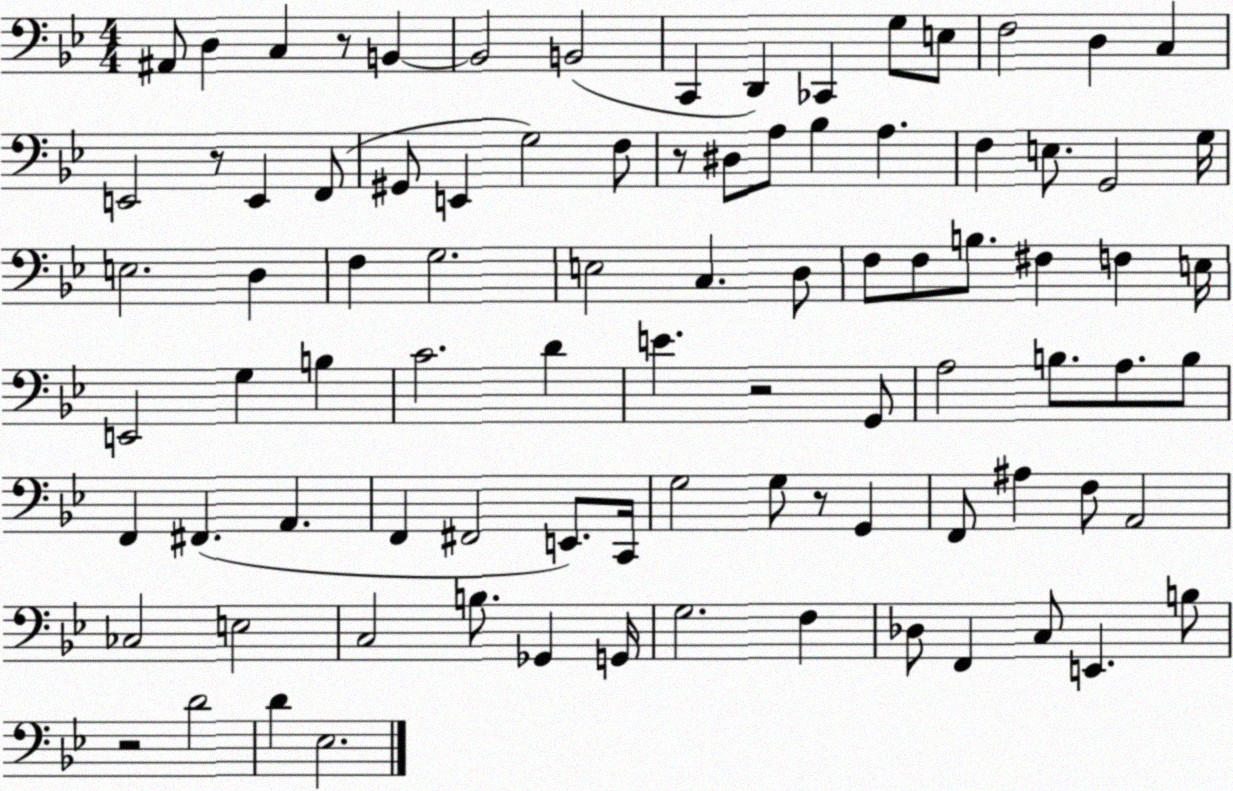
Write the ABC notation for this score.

X:1
T:
M:4/4
L:1/8
K:Bb clef=bass
^A,, D,2 C,2 z =B,,2- | =B,,4 (=B,,4 | C,,2 D,,2) _C,,2 G, =E, | F,4 D,2 C,2 |
=E,,4 z =E,,2 (F,, | ^G,, =E,,2 =G,4) F, | z ^D, A, B,2 A,3 | F,2 =E,3/2 G,,4 G,/2 |
=E,6 D,2 | F,2 G,6 | =E,4 C,3 D, | F, F, =B,3/2 ^F,2 =F,2 =E,/2 |
=E,,4 G,2 =B,2 | C6 D2 | =E3 z4 G,, | A,4 =B,3/2 A,3/2 =B, |
F,,2 (^F,,3 A,,3 | F,,2 ^F,,4 =E,,3/2) C,,/2 | G,4 G, z G,,2 | F,, ^A,2 F, =A,,4 |
_C,4 =E,4 | C,4 =B,3/2 _G,,2 =G,,/2 | G,6 F,2 | _D, F,,2 C, =E,,3 =B, |
z4 D4 | D2 E,6 |]